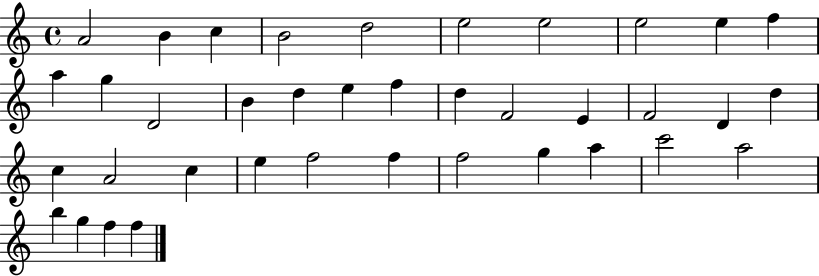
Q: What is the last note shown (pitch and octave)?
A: F5